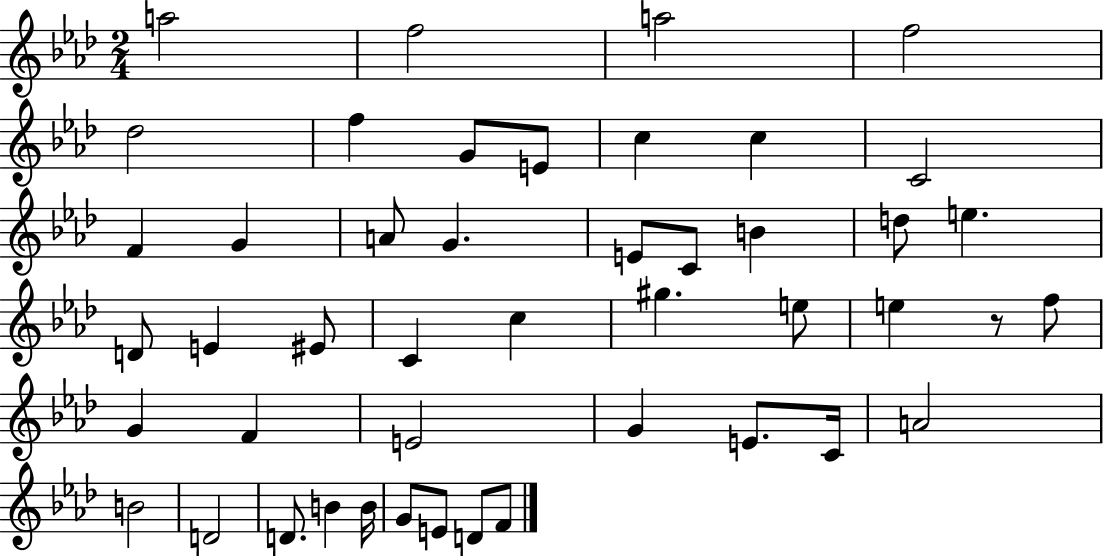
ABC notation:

X:1
T:
M:2/4
L:1/8
K:Ab
=a4 | f4 | =a4 | f4 |
d4 | f2 G =E | c2 c2 | C4 |
F2 G2 | =A G3 | =E C =B2 | =d =e3 |
=D =E2 ^E | C2 c2 | ^g3 =e | =e2 z f |
G2 F2 | =E4 | G2 =E3/2 C/2 | =A4 |
=B4 | =D4 | =D3/2 =B2 =B/2 | G =E =D F |]